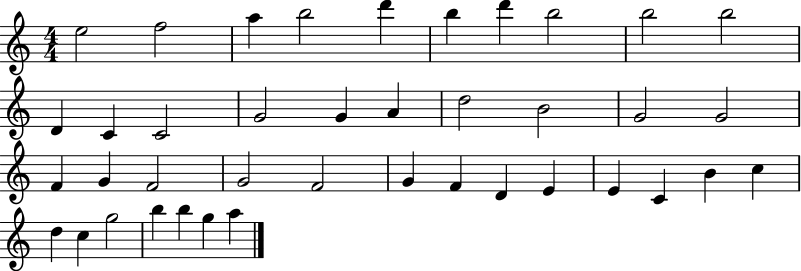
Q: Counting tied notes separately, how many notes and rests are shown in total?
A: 40